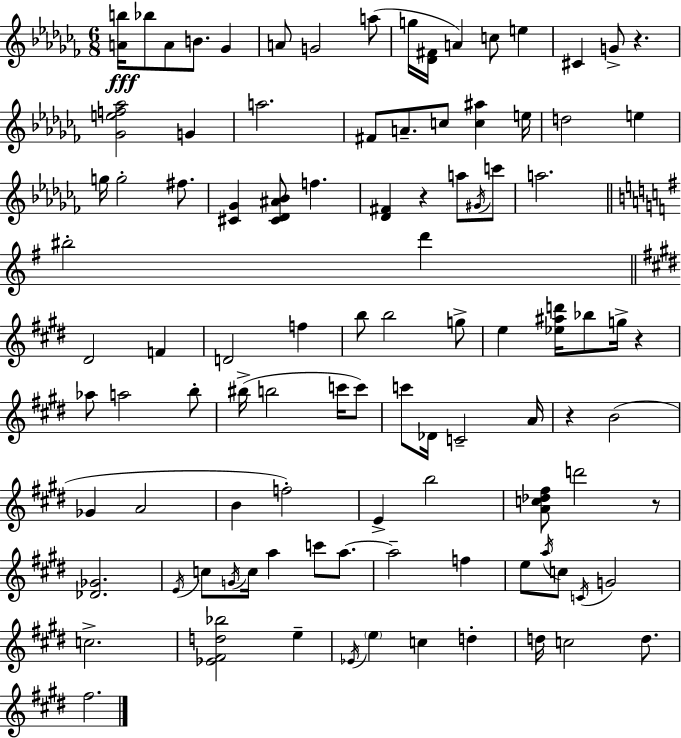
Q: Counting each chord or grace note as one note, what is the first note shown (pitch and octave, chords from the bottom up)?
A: [A4,B5]